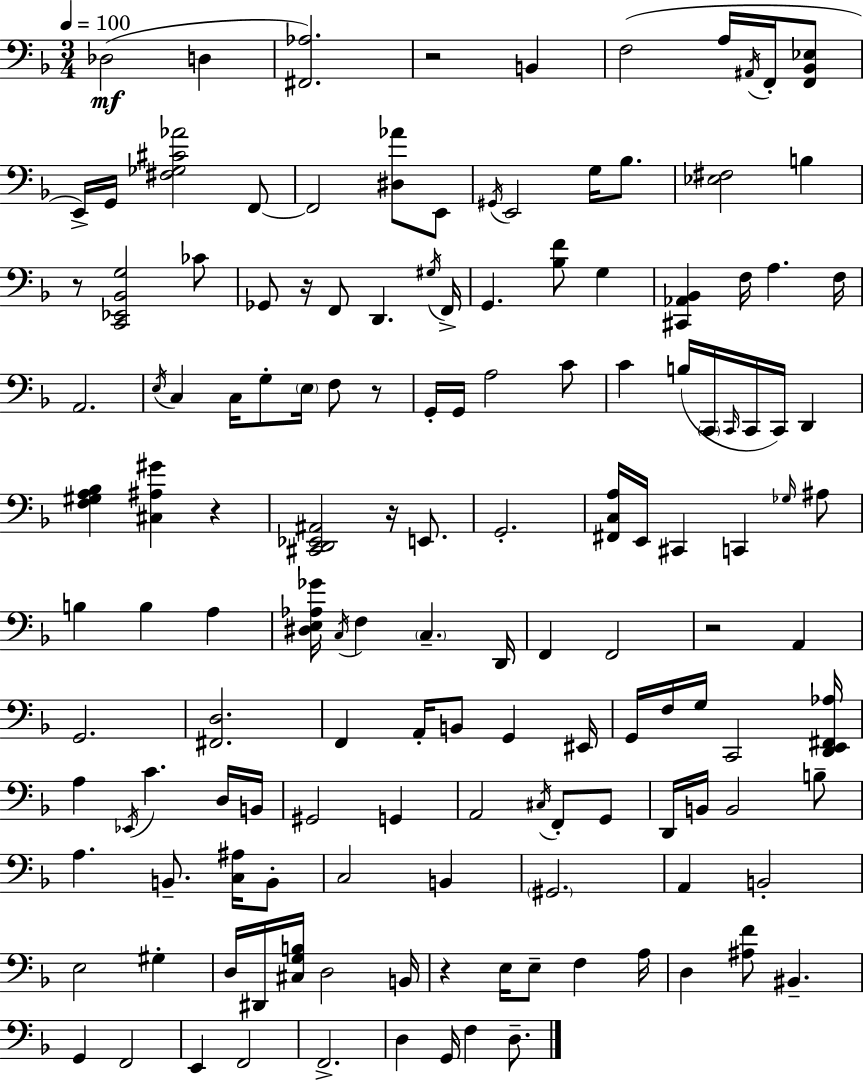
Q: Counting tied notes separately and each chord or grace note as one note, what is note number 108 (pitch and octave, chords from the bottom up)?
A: C3